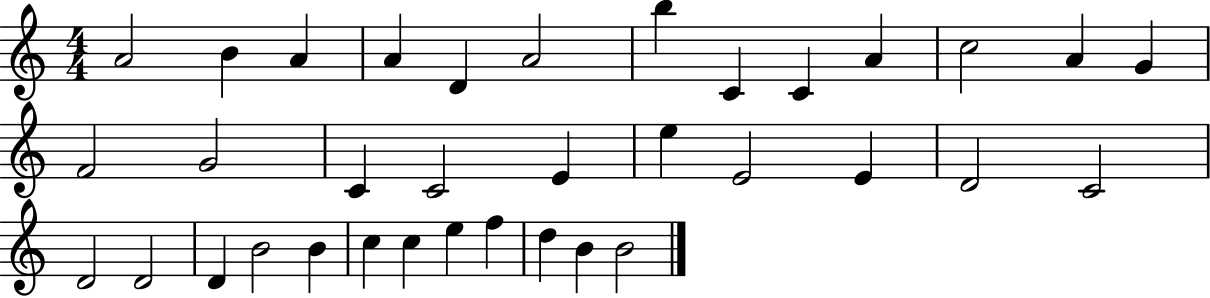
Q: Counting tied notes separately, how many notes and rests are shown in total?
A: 35